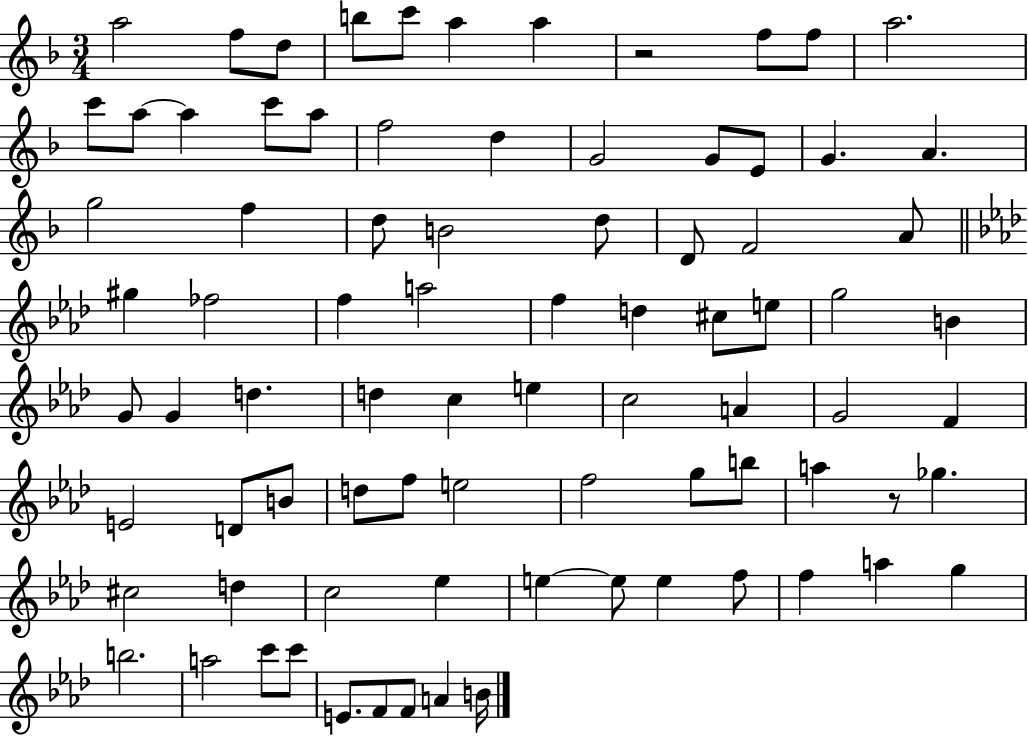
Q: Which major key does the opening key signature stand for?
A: F major